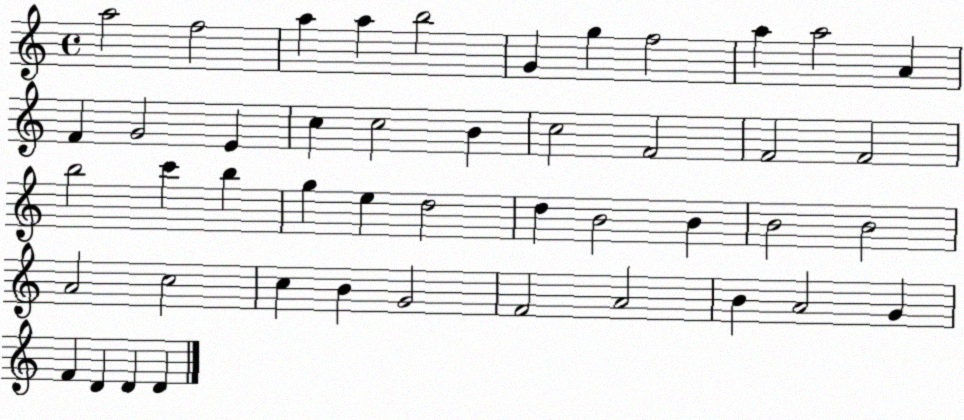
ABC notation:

X:1
T:
M:C
L:1/8
K:C
a4 f4 | a2 a2 b4 | G2 g2 f4 | a2 a4 A2 |
F2 G4 E2 | c2 c4 B2 | c4 F4 | F4 F4 |
b4 c'2 b2 | g2 e2 d4 | d2 B4 B2 | B4 B4 |
A4 c4 | c2 B2 G4 | F4 A4 | B2 A4 G2 |
F2 D2 D2 D2 |]